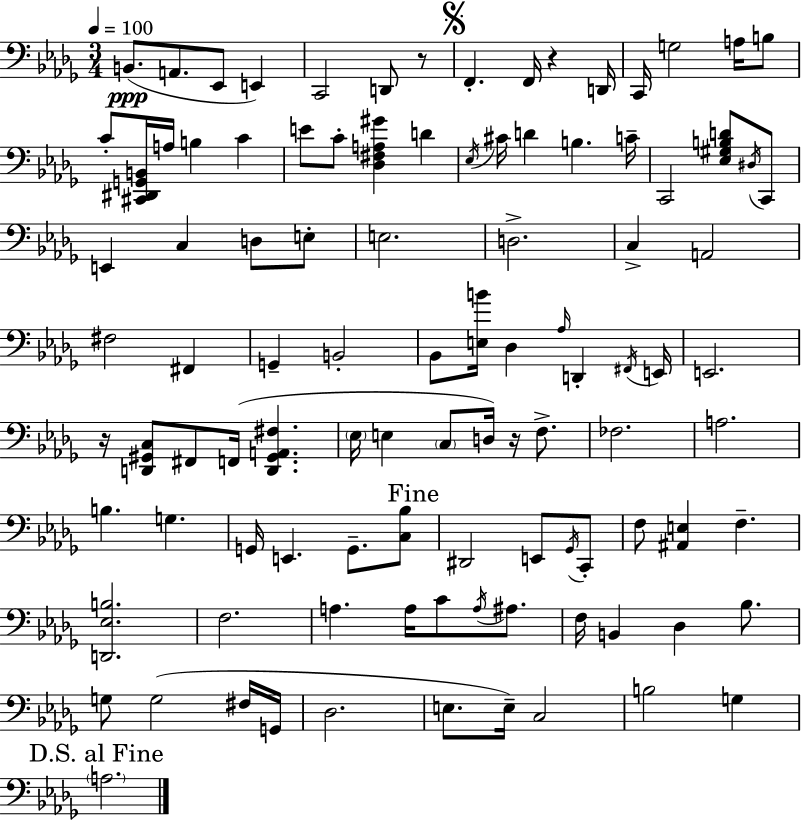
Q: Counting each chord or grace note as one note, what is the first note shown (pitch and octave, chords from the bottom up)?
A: B2